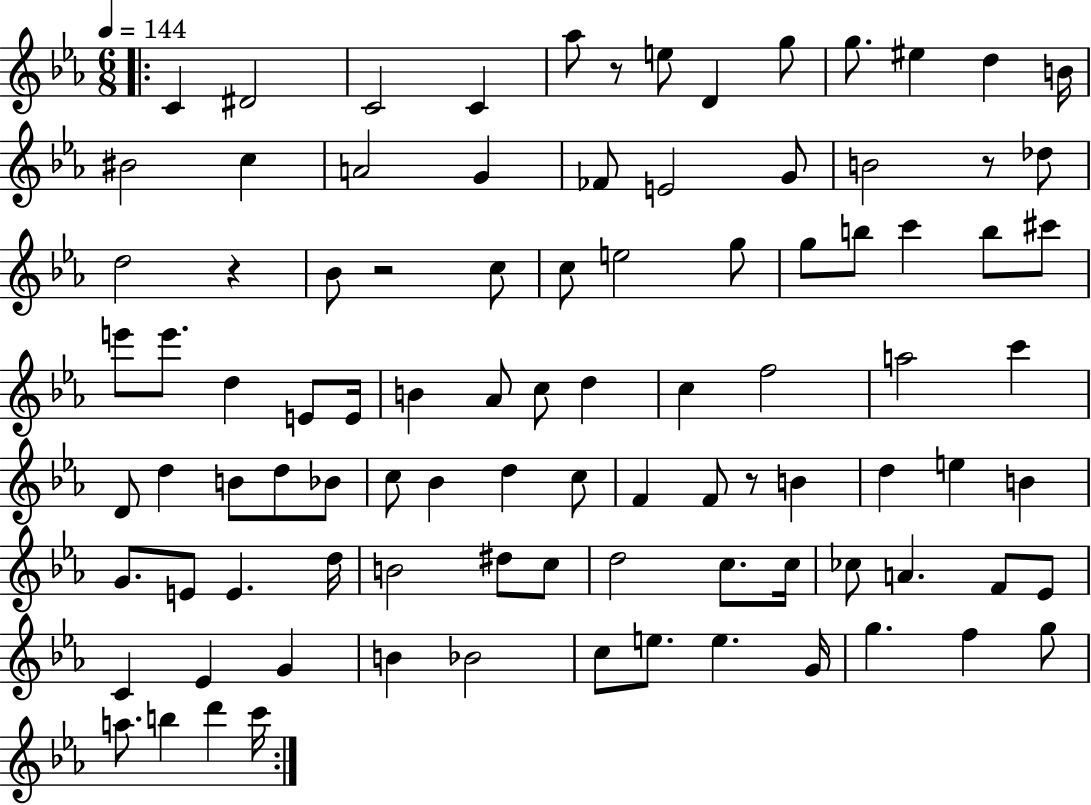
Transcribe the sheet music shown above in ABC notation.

X:1
T:
M:6/8
L:1/8
Q:1/4=144
K:Eb
|: C2 ^D4 | C4 C2 | a z =e D2 g | g3/2 ^e2 d2 =B/2 |
^B4 c2 | =A4 G2 | _F =E4 G | =B4 z _d |
d4 z2 | B z4 c | c =e4 g | g =b c'2 =b ^c' |
=e' =e'3/2 d2 =E =E/2 | =B2 A c d2 | c2 f4 | =a4 c'2 |
D d2 =B d _B | c B2 d2 c | F2 F z =B2 | d2 =e2 =B2 |
G3/2 =E =E3 d/2 | =B4 ^d c | d4 c3/2 c/2 | _c =A3 F E |
C2 E2 G2 | =B2 _B4 | c =e3/2 =e3 G/2 | g3 f2 g |
=a3/2 =b2 d'2 c'/2 :|